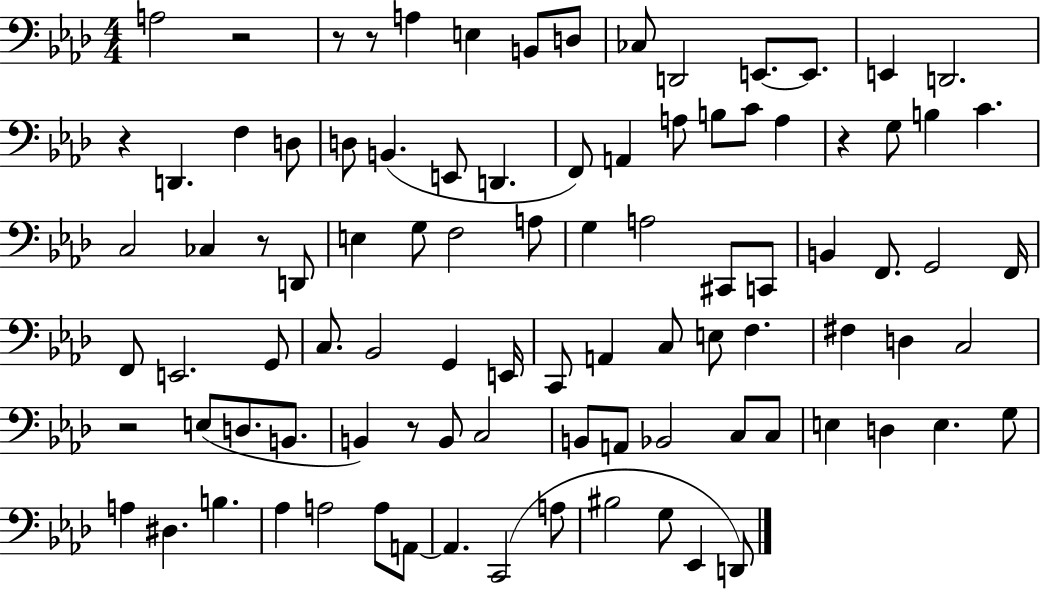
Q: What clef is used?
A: bass